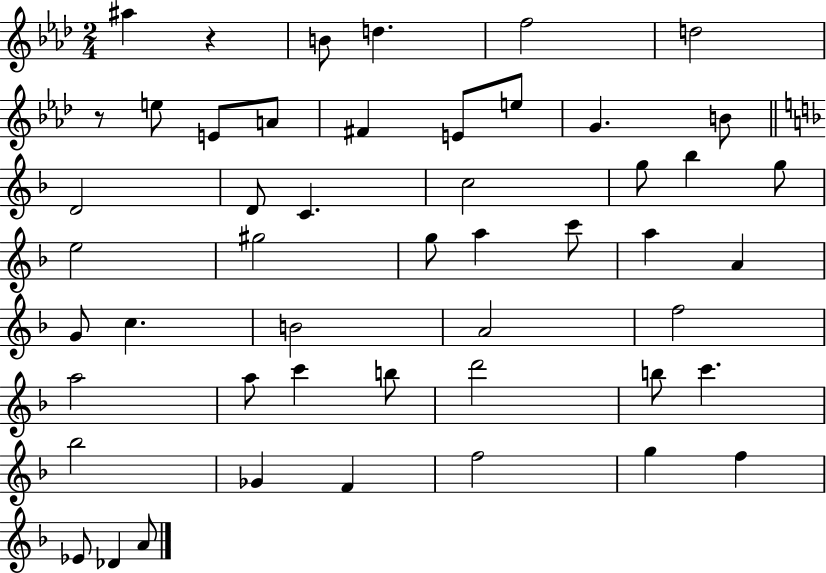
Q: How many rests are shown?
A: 2